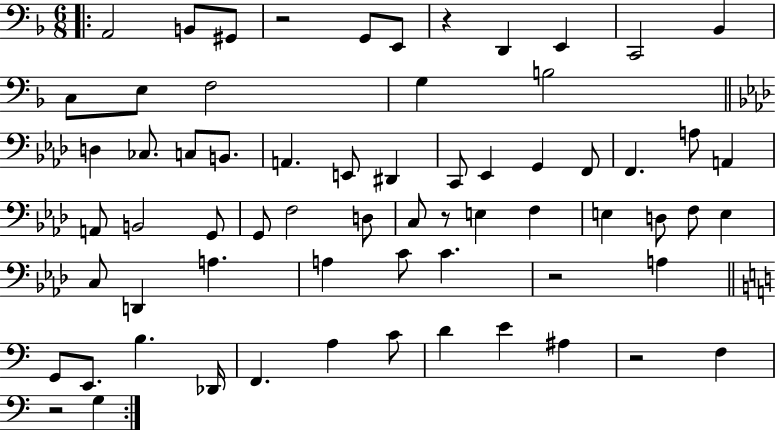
{
  \clef bass
  \numericTimeSignature
  \time 6/8
  \key f \major
  \repeat volta 2 { \bar ".|:" a,2 b,8 gis,8 | r2 g,8 e,8 | r4 d,4 e,4 | c,2 bes,4 | \break c8 e8 f2 | g4 b2 | \bar "||" \break \key f \minor d4 ces8. c8 b,8. | a,4. e,8 dis,4 | c,8 ees,4 g,4 f,8 | f,4. a8 a,4 | \break a,8 b,2 g,8 | g,8 f2 d8 | c8 r8 e4 f4 | e4 d8 f8 e4 | \break c8 d,4 a4. | a4 c'8 c'4. | r2 a4 | \bar "||" \break \key a \minor g,8 e,8. b4. des,16 | f,4. a4 c'8 | d'4 e'4 ais4 | r2 f4 | \break r2 g4 | }
}